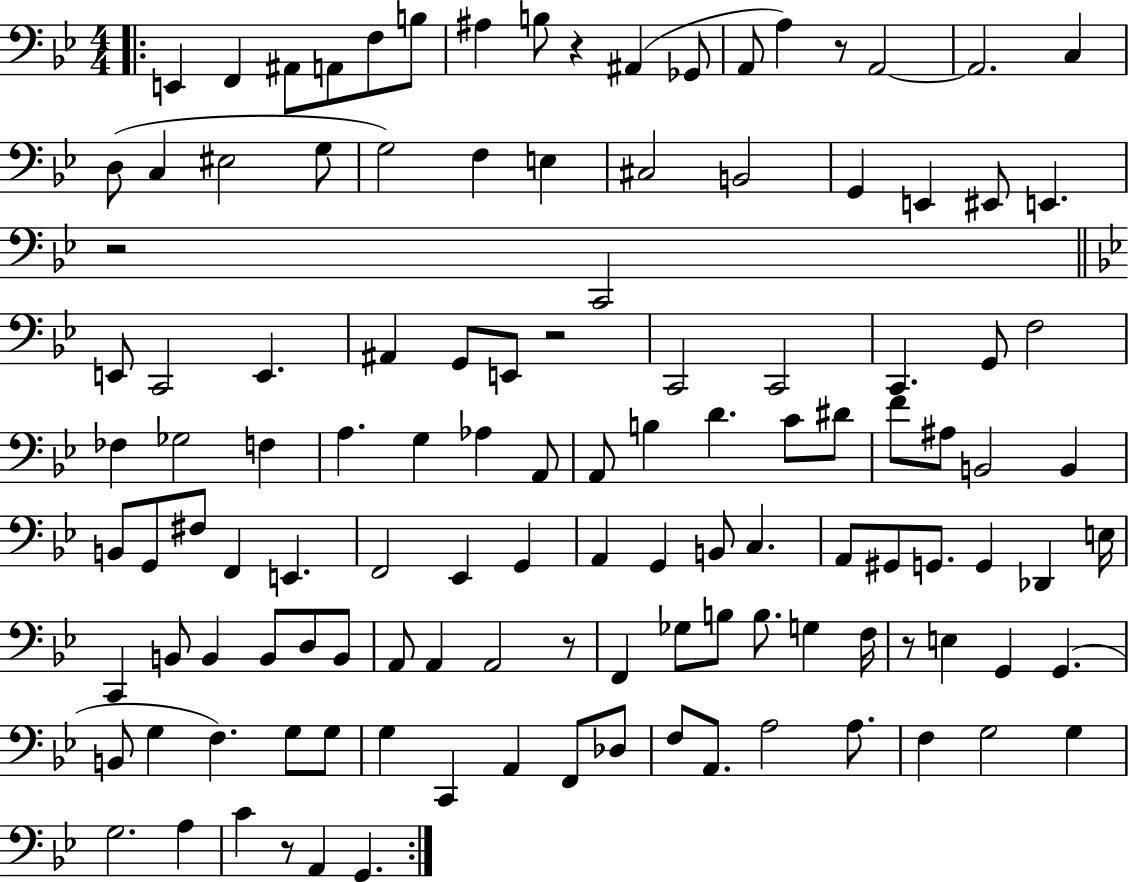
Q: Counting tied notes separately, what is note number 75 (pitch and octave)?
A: C2